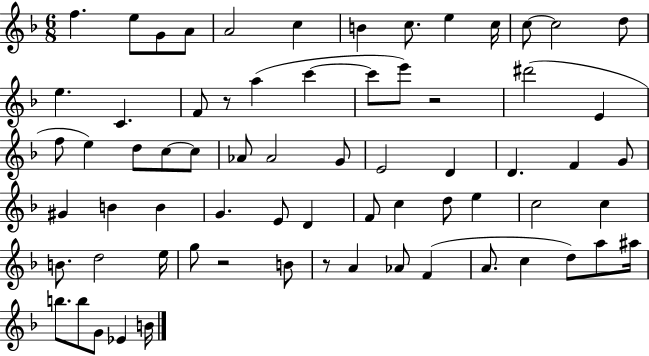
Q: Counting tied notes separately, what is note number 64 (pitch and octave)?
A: Eb4